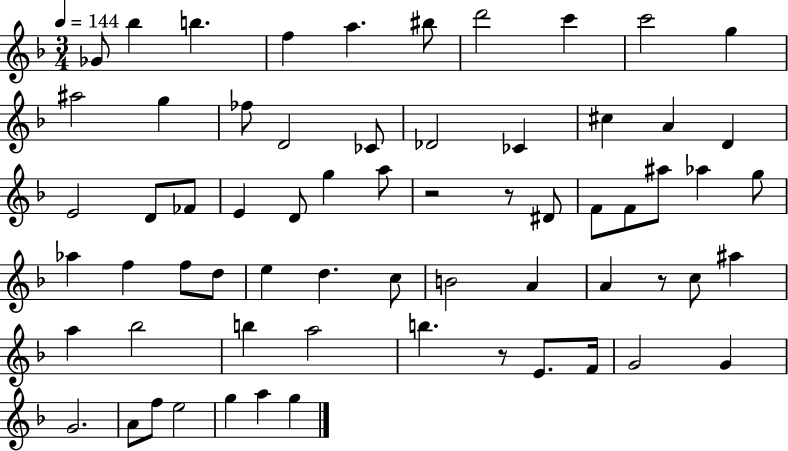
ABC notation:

X:1
T:
M:3/4
L:1/8
Q:1/4=144
K:F
_G b2 =b3 | f2 a3 ^b | d'4 c'2 | c'4 g2 |
^a4 g2 | _f D4 _C | _D4 _C2 | ^c2 A2 D2 |
E4 D _F | E2 D g2 a | z4 z ^D | F F ^a _a2 g |
_a2 f2 f d | e2 d3 c | =B4 A2 | A2 z c ^a2 |
a2 b4 | =b2 a4 | =b3 z E3/2 F/2 | G4 G2 |
G6 | A f e4 | g2 a2 g2 |]